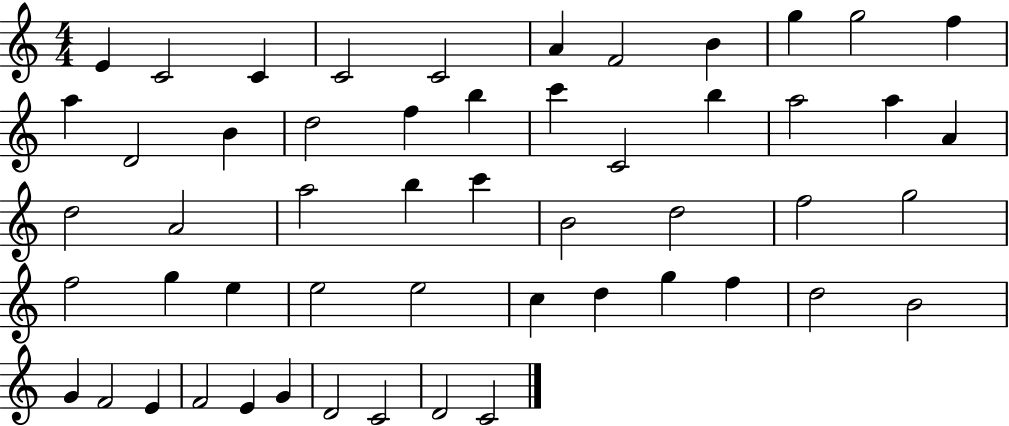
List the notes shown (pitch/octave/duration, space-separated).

E4/q C4/h C4/q C4/h C4/h A4/q F4/h B4/q G5/q G5/h F5/q A5/q D4/h B4/q D5/h F5/q B5/q C6/q C4/h B5/q A5/h A5/q A4/q D5/h A4/h A5/h B5/q C6/q B4/h D5/h F5/h G5/h F5/h G5/q E5/q E5/h E5/h C5/q D5/q G5/q F5/q D5/h B4/h G4/q F4/h E4/q F4/h E4/q G4/q D4/h C4/h D4/h C4/h